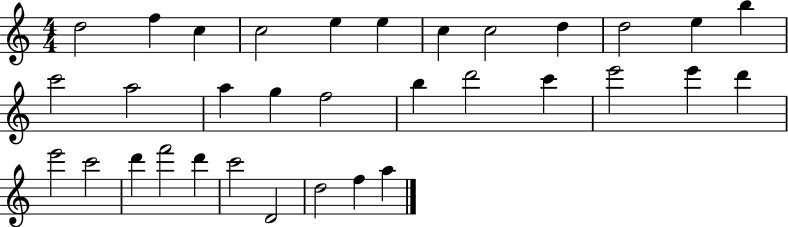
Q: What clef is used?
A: treble